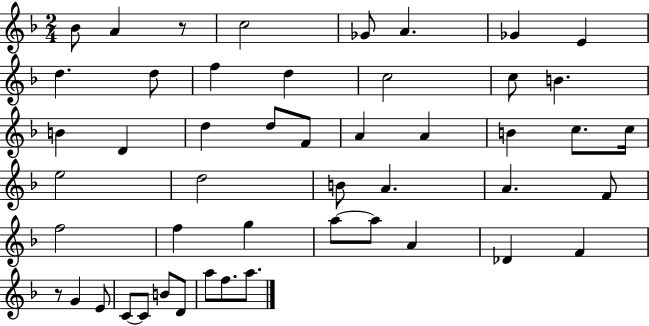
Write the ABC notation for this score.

X:1
T:
M:2/4
L:1/8
K:F
B A2 z | c4 | _G A3 | _G2 E2 |
d3 d | f2 d2 | c4 | c =B3 |
=B2 D2 | d2 d F | A2 A2 | =B2 c3/2 c/2 |
e4 | d4 | =B A3 | A3 F |
f4 | f2 g2 | a- a A2 | _D2 F2 |
z G2 E | C- C =B D | a f3/2 a3/2 |]